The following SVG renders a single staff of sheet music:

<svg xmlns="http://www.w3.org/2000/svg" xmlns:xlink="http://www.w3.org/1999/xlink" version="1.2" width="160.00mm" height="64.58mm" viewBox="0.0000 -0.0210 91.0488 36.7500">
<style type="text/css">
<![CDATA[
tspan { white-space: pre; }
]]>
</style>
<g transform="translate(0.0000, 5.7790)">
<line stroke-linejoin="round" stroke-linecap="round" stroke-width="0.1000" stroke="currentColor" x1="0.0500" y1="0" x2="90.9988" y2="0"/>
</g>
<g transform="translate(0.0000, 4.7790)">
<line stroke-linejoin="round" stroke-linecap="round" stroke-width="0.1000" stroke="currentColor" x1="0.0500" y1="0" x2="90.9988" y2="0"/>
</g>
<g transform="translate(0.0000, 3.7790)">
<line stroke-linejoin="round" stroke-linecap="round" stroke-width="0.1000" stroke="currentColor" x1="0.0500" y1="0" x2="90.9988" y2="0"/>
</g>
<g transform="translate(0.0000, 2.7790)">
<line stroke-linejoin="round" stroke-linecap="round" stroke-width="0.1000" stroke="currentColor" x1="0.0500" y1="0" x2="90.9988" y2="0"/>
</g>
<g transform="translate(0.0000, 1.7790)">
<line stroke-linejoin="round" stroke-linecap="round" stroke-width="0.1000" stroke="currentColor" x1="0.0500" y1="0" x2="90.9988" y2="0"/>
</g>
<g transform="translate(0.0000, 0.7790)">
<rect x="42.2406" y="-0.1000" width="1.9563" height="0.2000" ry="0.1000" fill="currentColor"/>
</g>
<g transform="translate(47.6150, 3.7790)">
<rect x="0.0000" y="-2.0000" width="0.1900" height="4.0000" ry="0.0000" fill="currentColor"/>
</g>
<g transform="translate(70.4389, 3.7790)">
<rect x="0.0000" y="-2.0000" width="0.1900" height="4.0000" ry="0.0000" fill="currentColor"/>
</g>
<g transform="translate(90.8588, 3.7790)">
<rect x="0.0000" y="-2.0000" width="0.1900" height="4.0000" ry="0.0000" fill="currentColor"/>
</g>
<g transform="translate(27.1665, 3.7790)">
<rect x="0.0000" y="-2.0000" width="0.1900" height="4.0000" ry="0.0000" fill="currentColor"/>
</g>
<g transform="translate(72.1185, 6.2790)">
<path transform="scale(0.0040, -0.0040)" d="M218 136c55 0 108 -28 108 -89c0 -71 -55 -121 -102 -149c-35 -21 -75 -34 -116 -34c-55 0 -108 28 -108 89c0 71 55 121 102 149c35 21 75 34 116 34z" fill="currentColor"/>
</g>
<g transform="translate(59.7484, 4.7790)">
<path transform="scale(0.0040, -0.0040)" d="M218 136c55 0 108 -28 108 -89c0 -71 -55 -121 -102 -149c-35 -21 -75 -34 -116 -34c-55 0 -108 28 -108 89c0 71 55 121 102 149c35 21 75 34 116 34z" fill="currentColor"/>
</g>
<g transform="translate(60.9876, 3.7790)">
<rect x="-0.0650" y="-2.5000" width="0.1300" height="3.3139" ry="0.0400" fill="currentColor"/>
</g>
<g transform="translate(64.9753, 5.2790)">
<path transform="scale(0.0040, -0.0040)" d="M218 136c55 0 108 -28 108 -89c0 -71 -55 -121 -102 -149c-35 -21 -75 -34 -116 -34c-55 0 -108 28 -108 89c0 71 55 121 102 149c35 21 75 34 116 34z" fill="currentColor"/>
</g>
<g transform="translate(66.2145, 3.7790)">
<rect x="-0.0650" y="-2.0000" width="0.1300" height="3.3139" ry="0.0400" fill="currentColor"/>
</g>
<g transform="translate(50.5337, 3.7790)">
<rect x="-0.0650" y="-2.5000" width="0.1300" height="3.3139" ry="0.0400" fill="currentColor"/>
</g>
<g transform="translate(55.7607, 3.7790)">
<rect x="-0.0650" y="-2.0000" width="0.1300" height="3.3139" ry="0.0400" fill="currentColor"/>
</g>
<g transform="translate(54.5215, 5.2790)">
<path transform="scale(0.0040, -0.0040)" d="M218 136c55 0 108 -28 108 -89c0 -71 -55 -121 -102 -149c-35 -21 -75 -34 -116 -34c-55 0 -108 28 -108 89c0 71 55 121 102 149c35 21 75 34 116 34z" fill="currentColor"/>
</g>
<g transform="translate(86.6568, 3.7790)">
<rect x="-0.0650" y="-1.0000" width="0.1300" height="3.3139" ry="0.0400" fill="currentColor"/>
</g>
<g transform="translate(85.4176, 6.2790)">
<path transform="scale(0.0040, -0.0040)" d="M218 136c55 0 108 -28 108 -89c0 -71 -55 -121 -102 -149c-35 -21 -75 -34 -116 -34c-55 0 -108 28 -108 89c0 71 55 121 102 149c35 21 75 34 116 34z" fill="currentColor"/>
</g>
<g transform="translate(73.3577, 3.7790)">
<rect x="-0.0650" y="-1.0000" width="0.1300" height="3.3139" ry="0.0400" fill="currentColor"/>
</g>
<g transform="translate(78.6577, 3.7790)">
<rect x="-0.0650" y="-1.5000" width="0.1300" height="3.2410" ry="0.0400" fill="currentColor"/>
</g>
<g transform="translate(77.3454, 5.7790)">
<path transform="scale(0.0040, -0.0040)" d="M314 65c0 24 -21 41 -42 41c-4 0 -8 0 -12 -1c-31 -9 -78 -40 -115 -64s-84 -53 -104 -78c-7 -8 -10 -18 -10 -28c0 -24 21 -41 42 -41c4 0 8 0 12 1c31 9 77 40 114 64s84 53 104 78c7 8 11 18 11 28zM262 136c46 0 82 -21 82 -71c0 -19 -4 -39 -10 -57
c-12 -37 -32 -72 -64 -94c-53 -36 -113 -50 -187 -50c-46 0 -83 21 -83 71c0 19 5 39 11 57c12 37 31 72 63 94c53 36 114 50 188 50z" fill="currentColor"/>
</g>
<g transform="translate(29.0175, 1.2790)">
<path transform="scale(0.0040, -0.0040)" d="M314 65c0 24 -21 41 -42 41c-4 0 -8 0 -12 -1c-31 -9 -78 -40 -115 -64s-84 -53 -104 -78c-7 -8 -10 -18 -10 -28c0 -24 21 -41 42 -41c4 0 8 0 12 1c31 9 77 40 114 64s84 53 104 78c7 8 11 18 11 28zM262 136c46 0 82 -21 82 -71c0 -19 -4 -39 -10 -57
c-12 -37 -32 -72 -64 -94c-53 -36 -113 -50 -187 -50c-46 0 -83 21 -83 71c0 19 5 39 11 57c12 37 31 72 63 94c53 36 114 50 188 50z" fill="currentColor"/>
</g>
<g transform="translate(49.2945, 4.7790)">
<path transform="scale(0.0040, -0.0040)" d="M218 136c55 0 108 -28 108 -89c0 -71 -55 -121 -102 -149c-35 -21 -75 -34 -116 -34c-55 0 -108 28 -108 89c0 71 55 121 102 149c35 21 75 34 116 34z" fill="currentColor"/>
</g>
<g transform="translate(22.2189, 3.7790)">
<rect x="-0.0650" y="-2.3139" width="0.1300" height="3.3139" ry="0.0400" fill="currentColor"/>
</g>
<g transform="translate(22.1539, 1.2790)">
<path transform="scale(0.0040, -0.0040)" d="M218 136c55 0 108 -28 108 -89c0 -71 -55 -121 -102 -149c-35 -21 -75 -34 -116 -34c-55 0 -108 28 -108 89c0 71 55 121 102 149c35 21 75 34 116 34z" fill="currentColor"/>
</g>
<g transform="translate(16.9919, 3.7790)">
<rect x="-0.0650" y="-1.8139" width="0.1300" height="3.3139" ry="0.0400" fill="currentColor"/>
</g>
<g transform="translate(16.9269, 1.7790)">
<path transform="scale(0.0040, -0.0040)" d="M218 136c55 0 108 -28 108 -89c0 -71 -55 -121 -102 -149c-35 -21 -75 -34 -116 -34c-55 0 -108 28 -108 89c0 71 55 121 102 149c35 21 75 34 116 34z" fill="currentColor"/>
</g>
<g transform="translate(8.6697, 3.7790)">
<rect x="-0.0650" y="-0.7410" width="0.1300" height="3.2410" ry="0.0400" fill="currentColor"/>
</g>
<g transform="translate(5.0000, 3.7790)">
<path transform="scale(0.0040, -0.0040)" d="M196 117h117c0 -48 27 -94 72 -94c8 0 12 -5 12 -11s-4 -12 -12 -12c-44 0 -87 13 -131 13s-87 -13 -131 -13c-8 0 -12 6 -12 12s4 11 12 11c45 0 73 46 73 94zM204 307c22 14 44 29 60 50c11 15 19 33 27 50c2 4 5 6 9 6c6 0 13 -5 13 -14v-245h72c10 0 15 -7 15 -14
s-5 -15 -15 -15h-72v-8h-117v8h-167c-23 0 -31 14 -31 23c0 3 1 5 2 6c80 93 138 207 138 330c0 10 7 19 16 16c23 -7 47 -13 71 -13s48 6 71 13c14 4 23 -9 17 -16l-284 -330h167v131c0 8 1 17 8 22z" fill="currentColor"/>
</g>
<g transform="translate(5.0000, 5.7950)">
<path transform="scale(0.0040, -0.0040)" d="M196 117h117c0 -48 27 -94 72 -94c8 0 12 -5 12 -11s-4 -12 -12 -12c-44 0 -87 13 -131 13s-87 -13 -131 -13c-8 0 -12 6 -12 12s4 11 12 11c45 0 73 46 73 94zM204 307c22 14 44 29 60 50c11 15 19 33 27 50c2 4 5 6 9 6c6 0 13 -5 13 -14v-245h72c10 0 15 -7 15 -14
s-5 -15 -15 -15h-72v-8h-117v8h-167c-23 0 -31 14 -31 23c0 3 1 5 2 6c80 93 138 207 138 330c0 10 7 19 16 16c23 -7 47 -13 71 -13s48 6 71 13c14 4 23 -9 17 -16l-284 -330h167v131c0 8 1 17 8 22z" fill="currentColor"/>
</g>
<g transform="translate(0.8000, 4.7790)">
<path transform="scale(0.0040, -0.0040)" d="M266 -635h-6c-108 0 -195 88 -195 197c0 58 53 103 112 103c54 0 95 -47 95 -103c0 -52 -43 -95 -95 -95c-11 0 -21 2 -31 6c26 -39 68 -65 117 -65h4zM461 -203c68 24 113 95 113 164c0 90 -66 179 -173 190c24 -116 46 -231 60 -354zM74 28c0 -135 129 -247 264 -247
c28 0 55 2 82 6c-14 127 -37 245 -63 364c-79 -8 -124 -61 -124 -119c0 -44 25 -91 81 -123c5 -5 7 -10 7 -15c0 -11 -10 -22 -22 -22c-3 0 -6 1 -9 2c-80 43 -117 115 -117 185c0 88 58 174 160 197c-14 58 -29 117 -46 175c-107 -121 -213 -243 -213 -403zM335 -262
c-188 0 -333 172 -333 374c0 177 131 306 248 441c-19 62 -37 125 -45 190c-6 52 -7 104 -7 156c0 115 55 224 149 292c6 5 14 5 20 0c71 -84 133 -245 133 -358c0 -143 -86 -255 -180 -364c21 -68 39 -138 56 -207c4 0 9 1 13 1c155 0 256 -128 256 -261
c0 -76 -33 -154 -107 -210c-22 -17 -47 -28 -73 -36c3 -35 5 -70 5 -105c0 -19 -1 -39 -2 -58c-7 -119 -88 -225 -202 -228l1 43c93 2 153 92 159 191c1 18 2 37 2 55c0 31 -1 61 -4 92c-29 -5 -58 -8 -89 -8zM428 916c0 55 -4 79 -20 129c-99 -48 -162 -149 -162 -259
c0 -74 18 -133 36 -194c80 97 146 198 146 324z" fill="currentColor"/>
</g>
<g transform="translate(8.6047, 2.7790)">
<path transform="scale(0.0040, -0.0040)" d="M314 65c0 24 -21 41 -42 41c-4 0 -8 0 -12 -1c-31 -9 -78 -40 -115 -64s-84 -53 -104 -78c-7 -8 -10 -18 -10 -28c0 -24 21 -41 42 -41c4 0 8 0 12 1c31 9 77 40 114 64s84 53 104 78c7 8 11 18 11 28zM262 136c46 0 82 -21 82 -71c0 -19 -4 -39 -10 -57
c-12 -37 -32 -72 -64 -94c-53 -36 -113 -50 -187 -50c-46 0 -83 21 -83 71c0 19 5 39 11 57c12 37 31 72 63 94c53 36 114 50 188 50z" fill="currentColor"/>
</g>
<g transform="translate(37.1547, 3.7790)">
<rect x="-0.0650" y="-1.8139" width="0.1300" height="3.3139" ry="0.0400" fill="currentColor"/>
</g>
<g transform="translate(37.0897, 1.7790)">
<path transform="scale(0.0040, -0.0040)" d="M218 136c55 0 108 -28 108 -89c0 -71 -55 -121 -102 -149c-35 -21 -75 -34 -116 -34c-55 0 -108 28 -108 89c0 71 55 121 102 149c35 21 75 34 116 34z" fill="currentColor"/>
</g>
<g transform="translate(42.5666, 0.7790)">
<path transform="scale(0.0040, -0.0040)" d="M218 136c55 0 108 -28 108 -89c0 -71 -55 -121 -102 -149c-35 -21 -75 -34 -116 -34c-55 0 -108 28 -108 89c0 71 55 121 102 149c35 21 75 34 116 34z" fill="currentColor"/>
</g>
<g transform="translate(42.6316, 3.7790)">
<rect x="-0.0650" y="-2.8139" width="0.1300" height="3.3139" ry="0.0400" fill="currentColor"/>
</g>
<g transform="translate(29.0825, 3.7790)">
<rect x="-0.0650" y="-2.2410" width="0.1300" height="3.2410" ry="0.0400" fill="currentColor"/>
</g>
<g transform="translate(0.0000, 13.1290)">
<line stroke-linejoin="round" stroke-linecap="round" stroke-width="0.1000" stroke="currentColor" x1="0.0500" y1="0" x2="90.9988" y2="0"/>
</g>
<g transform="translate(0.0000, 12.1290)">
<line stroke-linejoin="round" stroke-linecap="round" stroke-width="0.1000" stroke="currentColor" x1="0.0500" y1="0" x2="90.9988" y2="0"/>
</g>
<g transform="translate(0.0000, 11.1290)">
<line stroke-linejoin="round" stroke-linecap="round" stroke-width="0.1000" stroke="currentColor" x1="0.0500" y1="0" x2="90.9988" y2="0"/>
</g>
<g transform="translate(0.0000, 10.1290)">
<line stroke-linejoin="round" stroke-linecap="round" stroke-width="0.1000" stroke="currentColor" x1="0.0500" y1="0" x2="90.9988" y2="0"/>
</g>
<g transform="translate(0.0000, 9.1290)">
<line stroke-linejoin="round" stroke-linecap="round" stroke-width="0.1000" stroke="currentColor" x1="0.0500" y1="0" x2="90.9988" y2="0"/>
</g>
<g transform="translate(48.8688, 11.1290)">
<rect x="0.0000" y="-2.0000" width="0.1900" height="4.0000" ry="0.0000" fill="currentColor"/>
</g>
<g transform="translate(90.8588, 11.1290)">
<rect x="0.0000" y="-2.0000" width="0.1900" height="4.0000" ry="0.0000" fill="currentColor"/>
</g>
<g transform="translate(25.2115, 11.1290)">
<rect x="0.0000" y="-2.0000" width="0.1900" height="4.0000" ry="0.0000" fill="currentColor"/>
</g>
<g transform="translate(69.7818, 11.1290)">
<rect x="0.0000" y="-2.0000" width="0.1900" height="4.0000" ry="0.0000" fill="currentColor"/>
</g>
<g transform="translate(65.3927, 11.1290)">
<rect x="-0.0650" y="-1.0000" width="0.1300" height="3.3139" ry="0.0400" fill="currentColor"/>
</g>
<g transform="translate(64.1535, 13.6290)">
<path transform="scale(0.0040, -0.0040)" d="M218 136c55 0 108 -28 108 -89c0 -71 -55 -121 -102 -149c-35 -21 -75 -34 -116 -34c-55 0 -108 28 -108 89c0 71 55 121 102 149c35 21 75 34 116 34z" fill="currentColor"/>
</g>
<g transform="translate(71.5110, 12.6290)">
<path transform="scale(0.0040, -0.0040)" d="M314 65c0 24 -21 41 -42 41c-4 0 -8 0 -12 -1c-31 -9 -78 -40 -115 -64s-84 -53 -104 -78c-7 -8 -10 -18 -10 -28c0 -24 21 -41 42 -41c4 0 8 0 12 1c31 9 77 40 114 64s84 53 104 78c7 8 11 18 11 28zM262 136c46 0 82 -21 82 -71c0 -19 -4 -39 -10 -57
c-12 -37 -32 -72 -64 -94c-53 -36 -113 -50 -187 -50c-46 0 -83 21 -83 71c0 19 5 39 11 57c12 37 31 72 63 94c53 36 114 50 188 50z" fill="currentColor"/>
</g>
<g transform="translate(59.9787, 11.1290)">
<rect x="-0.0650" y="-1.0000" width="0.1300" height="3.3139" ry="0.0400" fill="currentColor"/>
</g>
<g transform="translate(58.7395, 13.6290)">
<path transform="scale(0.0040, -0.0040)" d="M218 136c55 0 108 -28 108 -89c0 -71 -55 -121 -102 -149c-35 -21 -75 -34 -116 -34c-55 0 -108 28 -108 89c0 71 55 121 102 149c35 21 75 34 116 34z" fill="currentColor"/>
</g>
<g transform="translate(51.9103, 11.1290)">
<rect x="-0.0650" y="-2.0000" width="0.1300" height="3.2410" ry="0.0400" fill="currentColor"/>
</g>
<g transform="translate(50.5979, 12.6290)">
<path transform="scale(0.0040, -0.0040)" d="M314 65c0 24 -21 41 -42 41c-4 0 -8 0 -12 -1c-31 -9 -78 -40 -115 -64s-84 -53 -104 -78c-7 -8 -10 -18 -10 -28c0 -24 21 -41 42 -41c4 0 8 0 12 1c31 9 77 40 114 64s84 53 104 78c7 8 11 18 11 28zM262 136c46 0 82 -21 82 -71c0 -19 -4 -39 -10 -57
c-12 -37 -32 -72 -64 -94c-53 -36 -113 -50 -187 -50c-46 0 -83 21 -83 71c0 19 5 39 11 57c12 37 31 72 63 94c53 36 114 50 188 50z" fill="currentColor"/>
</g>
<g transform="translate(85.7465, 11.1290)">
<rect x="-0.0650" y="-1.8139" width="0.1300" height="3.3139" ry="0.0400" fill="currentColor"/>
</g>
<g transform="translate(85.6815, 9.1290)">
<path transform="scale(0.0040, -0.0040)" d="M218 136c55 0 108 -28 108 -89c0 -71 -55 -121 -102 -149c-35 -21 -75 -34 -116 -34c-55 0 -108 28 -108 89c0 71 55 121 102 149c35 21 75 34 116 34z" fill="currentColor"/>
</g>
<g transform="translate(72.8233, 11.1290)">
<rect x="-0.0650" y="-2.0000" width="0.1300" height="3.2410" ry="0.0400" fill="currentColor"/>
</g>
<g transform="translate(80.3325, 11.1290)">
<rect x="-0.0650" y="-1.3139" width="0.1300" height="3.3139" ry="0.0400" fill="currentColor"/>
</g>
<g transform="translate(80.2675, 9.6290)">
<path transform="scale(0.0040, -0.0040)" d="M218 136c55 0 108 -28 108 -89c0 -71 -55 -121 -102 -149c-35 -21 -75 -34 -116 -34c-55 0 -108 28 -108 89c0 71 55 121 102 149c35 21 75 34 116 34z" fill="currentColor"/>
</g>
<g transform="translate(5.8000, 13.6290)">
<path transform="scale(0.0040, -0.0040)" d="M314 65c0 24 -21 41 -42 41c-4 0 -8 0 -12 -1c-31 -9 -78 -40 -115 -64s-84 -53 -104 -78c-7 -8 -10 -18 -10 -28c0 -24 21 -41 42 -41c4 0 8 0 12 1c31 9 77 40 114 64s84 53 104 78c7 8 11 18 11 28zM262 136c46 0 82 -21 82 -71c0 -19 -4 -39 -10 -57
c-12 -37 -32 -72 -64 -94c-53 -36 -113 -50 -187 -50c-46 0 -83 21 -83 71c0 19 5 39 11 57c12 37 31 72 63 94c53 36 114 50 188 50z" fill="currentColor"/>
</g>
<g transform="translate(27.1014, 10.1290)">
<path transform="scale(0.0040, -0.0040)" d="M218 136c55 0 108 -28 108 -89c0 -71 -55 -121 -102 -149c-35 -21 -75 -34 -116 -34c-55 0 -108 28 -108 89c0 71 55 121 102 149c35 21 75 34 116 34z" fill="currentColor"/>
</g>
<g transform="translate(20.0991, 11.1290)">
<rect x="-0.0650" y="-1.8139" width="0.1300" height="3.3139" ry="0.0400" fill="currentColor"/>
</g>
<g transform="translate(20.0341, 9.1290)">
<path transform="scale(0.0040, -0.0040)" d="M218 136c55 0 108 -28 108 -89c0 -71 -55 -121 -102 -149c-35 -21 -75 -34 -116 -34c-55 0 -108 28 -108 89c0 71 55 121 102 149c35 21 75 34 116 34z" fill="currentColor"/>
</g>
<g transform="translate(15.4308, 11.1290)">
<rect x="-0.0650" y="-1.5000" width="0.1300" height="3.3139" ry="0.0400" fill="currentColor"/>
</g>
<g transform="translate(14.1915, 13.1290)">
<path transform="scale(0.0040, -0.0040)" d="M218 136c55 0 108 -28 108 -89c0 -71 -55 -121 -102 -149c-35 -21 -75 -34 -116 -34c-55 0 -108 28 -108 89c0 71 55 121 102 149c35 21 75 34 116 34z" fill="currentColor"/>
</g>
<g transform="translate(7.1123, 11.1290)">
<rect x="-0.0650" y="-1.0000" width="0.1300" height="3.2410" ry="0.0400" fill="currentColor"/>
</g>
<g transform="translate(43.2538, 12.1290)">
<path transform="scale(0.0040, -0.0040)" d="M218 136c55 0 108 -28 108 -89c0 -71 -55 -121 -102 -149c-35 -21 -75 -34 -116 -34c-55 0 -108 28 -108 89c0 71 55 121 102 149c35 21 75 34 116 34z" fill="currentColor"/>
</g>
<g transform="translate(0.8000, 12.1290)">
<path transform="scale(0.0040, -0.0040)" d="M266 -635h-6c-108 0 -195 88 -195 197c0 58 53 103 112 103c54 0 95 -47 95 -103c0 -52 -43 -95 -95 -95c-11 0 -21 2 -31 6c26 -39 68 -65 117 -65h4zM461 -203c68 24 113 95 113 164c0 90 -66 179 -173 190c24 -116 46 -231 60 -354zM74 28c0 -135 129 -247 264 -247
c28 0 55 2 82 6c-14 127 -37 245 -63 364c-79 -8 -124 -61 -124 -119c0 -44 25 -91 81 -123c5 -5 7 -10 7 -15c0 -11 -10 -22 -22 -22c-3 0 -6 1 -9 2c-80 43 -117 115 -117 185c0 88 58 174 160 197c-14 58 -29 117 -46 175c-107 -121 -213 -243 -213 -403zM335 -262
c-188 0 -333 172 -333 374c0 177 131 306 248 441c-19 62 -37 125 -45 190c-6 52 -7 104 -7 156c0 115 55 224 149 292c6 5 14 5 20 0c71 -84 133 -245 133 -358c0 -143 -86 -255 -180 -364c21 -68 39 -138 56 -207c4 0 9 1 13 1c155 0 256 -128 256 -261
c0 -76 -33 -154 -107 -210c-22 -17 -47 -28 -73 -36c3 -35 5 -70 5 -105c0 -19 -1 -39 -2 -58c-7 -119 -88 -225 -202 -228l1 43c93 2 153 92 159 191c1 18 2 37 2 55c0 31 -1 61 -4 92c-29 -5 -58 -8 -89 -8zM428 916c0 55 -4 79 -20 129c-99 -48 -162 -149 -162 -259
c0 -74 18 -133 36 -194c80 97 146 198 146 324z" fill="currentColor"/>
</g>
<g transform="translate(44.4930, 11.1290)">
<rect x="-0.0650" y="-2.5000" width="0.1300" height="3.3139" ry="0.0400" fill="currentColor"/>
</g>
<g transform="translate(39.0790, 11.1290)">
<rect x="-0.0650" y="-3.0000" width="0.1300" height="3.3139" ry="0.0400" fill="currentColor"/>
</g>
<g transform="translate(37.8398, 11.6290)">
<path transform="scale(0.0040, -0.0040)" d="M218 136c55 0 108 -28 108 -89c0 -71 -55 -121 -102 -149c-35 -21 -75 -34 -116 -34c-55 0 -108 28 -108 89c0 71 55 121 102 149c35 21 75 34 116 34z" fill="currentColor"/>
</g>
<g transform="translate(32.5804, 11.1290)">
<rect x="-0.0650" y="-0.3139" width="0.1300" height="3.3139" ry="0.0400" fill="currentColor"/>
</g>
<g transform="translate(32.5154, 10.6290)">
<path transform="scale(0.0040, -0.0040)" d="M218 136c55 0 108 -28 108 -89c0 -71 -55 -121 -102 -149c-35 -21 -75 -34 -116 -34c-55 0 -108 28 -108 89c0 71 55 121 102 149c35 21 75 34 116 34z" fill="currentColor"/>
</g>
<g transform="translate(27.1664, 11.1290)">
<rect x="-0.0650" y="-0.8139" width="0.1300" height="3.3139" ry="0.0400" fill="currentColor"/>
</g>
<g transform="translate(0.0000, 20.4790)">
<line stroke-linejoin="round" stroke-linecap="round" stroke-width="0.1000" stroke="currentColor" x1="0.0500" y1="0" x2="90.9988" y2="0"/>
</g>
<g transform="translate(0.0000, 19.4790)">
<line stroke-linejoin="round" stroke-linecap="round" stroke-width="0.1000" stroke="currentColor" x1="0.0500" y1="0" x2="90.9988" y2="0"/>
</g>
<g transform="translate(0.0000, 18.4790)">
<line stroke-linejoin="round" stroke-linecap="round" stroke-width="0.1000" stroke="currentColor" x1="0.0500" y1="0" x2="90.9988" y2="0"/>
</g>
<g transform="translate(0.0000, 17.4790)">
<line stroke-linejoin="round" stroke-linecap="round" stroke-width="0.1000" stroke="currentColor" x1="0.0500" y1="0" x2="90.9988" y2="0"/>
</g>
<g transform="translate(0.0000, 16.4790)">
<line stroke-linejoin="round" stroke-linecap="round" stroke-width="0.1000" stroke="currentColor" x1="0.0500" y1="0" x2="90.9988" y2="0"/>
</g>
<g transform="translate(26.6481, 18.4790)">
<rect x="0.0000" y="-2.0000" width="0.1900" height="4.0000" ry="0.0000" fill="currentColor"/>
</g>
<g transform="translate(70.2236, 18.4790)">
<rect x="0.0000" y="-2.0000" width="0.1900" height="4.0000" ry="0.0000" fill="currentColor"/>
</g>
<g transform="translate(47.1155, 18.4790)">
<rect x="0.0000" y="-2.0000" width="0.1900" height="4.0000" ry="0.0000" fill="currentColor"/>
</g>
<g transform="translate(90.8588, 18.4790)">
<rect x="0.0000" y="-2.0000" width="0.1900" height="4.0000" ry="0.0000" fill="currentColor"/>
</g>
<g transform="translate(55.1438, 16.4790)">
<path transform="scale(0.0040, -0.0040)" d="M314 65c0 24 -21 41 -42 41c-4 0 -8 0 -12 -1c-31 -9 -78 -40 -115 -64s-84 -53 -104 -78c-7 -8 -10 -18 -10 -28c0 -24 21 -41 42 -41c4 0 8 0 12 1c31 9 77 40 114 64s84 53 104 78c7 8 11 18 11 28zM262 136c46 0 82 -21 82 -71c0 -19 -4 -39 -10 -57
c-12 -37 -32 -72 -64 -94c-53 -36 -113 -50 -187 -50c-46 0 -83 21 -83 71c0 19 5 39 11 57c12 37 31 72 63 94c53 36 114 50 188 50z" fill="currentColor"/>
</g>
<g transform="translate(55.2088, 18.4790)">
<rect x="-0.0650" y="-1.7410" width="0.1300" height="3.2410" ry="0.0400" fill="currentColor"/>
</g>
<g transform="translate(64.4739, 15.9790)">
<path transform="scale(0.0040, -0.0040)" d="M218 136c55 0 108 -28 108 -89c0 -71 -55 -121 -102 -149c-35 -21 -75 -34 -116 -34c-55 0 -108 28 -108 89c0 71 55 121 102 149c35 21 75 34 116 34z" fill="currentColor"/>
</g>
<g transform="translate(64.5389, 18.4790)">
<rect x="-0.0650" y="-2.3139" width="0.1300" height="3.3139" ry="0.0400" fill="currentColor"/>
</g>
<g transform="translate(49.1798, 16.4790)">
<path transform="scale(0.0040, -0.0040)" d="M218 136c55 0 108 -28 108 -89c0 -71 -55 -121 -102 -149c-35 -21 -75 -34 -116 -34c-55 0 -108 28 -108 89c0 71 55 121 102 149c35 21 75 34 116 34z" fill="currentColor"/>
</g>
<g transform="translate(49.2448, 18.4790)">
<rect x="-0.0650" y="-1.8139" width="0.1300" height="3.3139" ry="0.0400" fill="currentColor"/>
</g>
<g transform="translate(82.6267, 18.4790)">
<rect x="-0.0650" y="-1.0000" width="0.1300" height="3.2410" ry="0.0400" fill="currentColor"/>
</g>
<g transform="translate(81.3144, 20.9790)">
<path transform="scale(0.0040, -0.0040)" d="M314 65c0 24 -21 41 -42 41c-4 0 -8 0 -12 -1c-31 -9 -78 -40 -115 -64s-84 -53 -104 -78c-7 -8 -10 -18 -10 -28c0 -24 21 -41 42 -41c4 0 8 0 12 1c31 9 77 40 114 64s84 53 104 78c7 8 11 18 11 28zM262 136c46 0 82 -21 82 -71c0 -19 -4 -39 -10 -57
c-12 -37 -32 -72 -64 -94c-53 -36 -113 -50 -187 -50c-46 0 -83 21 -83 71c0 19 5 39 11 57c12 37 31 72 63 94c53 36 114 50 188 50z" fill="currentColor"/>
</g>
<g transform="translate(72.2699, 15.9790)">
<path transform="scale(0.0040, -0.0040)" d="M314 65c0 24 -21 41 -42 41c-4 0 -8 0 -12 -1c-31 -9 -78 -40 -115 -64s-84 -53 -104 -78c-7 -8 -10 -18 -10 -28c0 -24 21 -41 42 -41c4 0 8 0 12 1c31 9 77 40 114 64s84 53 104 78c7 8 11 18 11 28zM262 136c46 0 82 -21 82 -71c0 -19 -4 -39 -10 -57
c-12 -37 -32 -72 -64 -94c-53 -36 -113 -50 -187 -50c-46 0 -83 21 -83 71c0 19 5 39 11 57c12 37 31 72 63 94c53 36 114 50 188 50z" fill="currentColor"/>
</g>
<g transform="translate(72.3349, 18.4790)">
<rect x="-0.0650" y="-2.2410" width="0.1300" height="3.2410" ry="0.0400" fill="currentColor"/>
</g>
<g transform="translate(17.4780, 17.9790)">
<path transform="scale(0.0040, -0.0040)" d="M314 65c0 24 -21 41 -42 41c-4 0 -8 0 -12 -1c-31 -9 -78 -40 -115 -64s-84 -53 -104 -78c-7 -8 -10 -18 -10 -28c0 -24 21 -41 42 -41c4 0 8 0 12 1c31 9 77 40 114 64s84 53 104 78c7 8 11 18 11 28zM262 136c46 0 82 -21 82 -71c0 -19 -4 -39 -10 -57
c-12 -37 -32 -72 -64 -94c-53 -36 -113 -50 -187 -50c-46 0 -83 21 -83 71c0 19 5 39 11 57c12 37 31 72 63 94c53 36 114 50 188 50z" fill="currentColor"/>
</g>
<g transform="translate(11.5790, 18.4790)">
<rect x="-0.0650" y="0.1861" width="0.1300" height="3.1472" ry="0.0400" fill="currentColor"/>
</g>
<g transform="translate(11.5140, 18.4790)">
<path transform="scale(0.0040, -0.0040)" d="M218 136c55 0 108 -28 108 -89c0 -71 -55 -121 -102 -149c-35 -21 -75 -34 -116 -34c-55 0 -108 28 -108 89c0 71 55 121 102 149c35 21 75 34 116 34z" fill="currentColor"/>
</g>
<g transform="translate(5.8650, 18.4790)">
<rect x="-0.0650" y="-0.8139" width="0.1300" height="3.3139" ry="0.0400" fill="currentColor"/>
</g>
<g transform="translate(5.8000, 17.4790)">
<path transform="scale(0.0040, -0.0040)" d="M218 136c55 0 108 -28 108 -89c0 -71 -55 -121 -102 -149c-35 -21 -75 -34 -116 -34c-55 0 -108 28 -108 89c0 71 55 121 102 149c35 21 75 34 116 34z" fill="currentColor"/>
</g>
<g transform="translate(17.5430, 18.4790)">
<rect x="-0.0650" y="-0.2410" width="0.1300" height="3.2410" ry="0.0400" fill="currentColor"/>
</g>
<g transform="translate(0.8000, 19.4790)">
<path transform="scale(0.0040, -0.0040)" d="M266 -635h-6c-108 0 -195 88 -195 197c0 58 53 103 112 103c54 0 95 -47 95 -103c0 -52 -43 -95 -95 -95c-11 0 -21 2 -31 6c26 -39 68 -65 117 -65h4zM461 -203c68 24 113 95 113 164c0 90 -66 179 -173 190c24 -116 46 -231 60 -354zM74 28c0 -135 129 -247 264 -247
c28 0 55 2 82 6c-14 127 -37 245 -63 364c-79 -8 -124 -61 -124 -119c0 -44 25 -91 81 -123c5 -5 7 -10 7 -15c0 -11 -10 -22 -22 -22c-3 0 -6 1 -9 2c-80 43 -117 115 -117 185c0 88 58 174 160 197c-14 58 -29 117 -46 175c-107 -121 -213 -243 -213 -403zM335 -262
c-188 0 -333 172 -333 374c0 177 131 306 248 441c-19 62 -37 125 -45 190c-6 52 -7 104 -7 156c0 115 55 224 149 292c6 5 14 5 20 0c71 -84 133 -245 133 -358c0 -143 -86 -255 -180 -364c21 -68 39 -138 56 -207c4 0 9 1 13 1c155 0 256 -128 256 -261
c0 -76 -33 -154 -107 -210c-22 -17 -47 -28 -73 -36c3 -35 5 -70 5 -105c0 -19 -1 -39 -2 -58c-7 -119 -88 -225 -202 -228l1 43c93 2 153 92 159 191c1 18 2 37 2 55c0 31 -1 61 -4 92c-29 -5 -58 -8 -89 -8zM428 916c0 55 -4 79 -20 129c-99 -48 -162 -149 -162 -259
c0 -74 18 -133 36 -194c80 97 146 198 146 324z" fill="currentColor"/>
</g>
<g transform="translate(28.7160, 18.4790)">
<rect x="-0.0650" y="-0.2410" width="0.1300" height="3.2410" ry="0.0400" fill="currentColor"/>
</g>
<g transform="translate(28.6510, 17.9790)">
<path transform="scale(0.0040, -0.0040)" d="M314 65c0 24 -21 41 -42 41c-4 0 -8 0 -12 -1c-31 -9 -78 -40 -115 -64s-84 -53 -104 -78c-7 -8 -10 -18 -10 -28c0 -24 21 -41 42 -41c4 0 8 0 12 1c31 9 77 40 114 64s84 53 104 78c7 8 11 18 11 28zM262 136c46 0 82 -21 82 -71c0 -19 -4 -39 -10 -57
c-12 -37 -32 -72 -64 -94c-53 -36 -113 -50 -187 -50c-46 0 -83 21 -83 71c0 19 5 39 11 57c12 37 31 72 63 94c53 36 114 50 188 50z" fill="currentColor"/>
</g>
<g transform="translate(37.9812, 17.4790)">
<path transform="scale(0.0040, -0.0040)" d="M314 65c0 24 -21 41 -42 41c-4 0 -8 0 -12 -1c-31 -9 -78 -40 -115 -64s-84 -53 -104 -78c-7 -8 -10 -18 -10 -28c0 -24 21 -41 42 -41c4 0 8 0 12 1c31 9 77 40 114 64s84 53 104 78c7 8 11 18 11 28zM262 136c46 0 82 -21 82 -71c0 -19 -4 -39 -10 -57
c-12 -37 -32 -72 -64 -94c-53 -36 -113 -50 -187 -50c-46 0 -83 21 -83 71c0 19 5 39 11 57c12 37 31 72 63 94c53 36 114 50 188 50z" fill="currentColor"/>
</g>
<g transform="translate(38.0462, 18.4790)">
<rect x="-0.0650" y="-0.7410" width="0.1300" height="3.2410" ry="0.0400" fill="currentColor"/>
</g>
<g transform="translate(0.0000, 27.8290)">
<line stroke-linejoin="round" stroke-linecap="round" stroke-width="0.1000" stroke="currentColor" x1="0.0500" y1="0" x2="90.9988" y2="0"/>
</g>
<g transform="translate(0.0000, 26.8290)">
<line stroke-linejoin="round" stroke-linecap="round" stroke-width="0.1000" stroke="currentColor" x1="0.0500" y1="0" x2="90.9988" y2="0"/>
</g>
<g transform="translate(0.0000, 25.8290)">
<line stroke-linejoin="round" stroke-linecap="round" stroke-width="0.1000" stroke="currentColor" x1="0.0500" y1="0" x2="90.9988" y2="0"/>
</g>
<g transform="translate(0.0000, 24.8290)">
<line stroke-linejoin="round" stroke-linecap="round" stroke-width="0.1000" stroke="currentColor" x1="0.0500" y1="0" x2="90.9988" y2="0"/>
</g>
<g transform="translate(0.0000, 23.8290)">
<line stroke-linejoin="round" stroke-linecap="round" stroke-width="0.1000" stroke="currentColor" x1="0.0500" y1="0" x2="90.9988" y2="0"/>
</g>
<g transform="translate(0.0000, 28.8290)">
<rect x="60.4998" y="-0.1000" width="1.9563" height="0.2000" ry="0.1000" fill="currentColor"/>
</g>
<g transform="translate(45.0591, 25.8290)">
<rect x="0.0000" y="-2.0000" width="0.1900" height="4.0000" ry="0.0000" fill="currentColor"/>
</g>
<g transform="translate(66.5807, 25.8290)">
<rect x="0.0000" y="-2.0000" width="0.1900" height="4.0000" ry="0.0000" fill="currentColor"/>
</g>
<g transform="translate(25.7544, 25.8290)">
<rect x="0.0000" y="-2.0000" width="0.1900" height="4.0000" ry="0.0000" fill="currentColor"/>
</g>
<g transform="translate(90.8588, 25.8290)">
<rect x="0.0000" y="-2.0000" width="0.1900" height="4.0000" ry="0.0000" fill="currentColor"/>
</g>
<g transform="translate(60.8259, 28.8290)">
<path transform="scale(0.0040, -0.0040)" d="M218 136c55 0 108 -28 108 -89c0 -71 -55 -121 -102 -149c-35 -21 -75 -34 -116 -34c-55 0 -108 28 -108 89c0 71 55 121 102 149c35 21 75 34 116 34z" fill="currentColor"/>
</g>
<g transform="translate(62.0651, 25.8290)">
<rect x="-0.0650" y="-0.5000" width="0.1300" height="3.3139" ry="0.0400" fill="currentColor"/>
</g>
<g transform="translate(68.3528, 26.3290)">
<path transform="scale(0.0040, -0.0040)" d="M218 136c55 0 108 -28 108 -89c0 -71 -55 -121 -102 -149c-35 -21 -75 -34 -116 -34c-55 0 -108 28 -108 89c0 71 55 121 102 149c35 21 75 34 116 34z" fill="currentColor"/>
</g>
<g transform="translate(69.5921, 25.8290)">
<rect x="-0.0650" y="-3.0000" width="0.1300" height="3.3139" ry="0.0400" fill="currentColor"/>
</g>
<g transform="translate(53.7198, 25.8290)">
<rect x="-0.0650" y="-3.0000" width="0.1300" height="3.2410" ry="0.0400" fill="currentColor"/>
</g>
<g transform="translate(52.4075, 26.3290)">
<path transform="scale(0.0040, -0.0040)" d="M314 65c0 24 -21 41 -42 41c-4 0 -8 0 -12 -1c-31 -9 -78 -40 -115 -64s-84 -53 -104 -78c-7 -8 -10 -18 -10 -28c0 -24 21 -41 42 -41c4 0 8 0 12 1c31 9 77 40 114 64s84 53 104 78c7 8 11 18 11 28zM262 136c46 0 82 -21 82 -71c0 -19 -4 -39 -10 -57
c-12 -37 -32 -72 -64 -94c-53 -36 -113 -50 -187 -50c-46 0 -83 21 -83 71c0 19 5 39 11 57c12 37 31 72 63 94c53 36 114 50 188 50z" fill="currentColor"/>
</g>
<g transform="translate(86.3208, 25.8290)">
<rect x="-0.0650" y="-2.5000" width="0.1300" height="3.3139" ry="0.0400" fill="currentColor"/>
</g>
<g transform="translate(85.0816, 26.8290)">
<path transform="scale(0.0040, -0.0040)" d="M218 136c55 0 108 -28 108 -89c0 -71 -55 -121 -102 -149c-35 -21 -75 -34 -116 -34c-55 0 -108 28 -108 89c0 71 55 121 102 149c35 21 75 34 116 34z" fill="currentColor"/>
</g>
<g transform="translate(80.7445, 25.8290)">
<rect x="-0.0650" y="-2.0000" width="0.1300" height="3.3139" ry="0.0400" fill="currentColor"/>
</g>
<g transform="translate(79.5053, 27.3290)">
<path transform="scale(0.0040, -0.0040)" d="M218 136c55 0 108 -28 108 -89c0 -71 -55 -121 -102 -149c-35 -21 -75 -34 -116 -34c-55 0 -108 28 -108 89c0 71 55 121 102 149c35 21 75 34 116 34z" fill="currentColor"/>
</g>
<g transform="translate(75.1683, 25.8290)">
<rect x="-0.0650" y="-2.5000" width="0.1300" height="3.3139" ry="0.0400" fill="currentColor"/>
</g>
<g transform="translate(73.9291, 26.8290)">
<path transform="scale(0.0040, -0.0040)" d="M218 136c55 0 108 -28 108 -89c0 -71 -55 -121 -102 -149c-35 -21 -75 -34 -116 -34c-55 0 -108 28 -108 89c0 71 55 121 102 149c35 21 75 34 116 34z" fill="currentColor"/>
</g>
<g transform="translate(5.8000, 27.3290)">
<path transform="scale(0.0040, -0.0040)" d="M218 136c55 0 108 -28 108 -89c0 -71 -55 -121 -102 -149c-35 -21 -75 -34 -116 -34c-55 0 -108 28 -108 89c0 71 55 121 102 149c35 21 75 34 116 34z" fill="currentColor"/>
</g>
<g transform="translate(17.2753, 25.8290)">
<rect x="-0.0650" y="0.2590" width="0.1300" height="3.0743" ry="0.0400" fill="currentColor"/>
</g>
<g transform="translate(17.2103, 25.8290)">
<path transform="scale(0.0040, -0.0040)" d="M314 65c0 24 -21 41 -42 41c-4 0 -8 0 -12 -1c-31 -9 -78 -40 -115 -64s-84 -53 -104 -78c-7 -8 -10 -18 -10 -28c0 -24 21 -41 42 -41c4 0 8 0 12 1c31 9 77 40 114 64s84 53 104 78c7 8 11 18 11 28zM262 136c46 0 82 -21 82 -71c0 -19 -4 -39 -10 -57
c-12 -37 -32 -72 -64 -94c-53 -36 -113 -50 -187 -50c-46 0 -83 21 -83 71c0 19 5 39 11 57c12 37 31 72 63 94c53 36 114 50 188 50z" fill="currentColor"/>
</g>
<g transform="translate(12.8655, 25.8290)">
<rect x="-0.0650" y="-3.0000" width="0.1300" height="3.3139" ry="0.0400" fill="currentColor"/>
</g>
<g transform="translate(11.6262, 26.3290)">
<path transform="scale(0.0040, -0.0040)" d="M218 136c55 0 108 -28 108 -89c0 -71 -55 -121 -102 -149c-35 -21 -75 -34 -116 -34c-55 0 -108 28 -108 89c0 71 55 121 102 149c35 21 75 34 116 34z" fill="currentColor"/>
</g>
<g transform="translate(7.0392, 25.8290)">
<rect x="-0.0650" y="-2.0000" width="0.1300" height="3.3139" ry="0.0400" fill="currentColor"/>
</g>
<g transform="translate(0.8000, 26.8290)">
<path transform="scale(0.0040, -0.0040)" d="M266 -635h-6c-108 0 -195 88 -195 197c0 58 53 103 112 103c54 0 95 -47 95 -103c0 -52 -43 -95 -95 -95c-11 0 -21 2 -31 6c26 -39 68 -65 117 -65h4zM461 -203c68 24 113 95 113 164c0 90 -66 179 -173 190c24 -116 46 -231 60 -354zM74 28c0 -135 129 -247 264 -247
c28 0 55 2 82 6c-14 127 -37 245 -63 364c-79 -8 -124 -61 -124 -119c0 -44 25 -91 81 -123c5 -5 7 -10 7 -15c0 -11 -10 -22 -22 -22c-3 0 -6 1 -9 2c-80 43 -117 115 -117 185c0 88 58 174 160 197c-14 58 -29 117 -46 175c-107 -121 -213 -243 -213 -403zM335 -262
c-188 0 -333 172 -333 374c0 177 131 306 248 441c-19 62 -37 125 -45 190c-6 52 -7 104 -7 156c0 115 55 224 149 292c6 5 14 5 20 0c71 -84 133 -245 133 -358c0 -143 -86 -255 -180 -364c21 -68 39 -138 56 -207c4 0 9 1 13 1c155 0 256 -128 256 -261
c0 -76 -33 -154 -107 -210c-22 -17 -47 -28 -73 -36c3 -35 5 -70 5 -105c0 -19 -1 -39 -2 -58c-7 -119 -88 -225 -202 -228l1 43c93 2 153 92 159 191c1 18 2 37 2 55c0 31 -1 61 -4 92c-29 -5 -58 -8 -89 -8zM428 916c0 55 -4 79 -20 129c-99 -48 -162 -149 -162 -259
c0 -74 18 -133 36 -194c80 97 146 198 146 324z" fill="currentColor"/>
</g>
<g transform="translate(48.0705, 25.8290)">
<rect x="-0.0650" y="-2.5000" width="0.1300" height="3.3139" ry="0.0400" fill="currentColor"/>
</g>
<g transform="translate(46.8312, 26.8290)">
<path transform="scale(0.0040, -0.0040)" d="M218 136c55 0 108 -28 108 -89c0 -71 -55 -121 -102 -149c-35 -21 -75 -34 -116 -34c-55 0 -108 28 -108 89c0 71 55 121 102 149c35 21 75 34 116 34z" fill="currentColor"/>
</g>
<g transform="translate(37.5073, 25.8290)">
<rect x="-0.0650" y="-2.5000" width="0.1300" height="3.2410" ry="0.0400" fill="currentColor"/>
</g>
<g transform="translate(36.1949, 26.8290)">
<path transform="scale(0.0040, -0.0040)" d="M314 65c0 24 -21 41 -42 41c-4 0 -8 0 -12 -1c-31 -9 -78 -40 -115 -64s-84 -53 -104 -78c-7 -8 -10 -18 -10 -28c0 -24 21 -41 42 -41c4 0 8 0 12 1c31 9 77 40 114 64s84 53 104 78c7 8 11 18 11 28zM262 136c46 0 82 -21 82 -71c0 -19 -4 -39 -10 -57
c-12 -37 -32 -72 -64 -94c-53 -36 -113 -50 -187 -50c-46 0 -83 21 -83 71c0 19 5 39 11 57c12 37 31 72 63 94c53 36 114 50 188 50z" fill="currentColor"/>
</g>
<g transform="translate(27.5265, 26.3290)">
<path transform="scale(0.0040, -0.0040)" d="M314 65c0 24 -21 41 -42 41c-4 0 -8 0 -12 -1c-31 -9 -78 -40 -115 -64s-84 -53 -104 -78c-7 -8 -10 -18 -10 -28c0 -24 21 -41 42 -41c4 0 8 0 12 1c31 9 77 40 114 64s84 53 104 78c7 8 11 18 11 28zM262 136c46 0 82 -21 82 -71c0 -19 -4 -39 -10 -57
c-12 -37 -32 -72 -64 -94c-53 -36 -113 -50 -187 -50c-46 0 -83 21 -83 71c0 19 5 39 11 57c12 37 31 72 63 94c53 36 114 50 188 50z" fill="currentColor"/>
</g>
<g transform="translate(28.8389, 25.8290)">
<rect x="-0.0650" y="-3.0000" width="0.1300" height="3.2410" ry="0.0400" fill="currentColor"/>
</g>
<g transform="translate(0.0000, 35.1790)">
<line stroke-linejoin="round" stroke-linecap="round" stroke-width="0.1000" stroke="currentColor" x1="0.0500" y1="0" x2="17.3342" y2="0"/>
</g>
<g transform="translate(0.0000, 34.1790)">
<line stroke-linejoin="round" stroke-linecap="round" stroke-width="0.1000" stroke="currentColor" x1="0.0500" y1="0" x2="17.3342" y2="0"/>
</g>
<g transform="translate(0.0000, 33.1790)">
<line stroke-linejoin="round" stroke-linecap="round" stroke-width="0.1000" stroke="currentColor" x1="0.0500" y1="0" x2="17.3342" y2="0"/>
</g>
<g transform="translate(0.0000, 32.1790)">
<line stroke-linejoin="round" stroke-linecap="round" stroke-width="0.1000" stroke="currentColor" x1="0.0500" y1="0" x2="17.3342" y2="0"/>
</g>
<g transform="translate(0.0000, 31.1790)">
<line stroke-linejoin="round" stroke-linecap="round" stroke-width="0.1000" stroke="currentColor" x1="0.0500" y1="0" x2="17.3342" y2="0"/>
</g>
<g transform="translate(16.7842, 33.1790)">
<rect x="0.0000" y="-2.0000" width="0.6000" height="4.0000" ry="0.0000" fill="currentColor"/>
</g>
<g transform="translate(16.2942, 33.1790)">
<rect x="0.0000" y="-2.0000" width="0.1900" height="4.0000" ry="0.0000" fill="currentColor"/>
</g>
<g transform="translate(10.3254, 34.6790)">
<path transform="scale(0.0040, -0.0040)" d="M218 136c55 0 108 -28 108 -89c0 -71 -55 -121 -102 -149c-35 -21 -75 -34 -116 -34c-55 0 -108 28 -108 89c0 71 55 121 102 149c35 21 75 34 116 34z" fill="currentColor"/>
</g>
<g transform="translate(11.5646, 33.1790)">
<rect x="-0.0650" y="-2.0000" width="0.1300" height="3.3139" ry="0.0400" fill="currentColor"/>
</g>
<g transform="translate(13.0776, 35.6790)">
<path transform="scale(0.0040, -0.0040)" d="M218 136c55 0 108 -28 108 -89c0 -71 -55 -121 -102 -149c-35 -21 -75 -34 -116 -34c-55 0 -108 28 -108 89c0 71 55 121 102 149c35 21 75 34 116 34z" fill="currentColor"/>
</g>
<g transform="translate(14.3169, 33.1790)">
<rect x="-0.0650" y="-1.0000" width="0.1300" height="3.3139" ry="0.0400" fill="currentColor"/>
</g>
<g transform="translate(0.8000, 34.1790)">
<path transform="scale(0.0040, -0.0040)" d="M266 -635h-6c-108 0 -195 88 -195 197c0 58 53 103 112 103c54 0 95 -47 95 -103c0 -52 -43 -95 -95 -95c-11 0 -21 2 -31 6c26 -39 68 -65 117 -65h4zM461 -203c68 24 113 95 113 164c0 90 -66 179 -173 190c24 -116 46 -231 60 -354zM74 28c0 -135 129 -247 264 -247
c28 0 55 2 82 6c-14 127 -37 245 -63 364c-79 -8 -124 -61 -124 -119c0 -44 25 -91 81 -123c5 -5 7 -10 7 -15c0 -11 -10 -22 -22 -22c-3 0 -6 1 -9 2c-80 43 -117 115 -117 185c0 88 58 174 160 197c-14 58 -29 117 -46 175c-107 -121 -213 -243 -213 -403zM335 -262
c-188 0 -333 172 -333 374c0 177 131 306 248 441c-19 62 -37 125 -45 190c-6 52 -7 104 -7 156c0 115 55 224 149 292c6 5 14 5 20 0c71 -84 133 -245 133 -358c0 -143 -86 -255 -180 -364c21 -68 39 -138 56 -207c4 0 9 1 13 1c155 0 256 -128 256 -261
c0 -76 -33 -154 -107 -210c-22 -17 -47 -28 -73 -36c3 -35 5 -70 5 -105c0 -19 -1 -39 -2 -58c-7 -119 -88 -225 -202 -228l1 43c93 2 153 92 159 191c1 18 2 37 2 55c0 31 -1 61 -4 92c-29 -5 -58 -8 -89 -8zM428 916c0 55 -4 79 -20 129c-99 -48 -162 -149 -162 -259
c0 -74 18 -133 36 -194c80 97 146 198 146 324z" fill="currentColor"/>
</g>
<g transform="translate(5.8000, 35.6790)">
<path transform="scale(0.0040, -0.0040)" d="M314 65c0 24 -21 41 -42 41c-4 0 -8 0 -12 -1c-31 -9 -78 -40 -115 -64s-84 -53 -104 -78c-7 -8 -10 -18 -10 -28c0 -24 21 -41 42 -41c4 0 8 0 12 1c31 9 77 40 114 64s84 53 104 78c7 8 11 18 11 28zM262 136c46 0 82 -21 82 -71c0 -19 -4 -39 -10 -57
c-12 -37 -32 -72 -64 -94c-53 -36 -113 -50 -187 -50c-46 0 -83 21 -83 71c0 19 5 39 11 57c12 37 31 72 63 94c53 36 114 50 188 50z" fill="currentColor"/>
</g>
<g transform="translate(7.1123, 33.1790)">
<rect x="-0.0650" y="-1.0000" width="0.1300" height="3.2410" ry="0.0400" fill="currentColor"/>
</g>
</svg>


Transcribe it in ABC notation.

X:1
T:
M:4/4
L:1/8
K:C
d4 f2 g2 | g4 f2 a2 | G2 F2 G2 F2 | D2 E4 D2 |
D4 E2 f2 | d2 c2 A2 G2 | F4 D2 D2 | F4 e2 f2 |
d2 B2 c4 | c4 d4 | f2 f4 g2 | g4 D4 |
F2 A2 B4 | A4 G4 | G2 A4 C2 | A2 G2 F2 G2 |
D4 F2 D2 |]